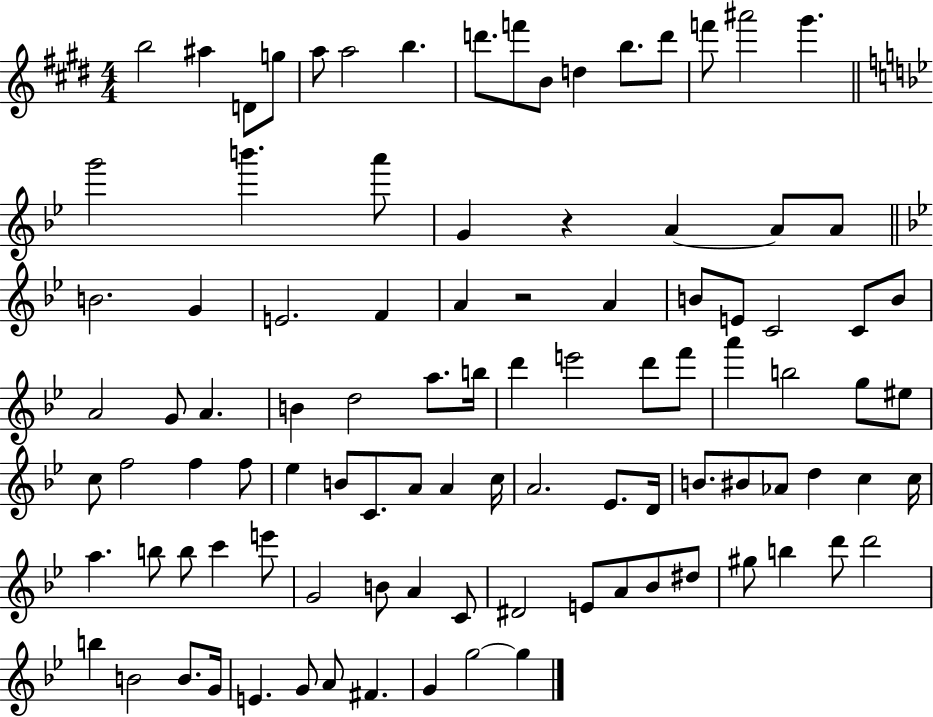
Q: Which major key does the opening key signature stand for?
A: E major